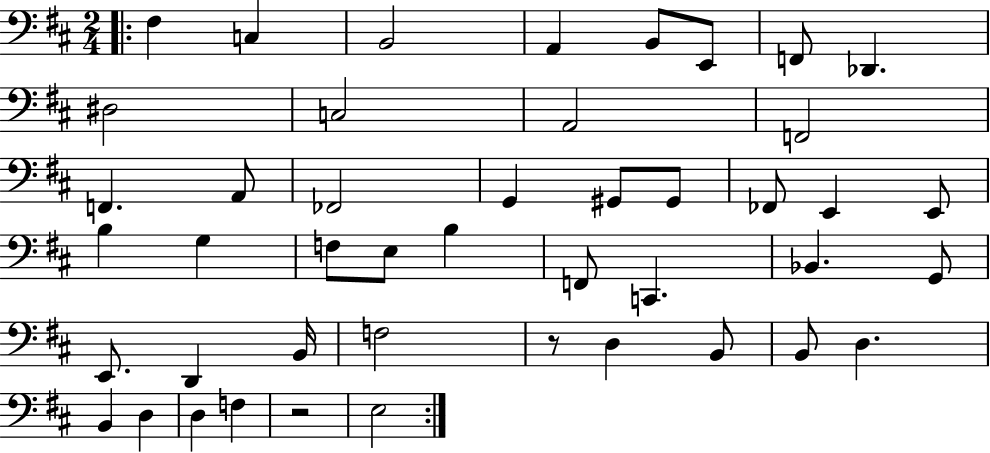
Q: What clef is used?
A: bass